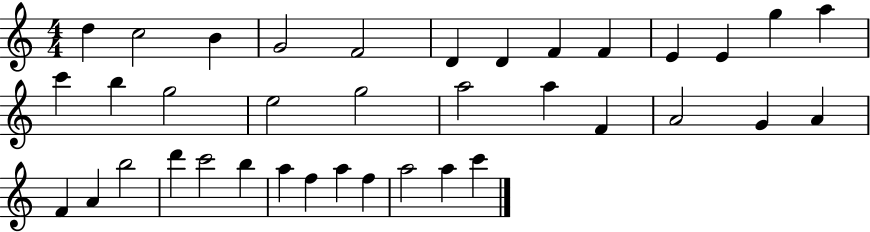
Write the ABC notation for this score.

X:1
T:
M:4/4
L:1/8
K:C
d2 c4 B2 | G4 F4 | D2 D2 F2 F2 | E2 E2 g2 a2 |
c'2 b2 g4 | e4 g4 | a4 a2 F2 | A4 G2 A2 |
F2 A2 b4 | d'2 c'4 b2 | a2 f2 a2 f2 | a4 a2 c'2 |]